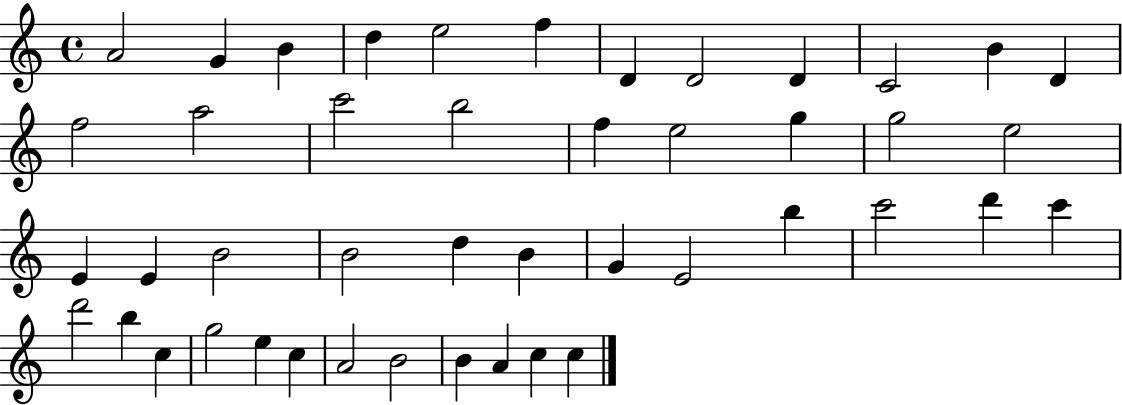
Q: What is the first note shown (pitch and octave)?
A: A4